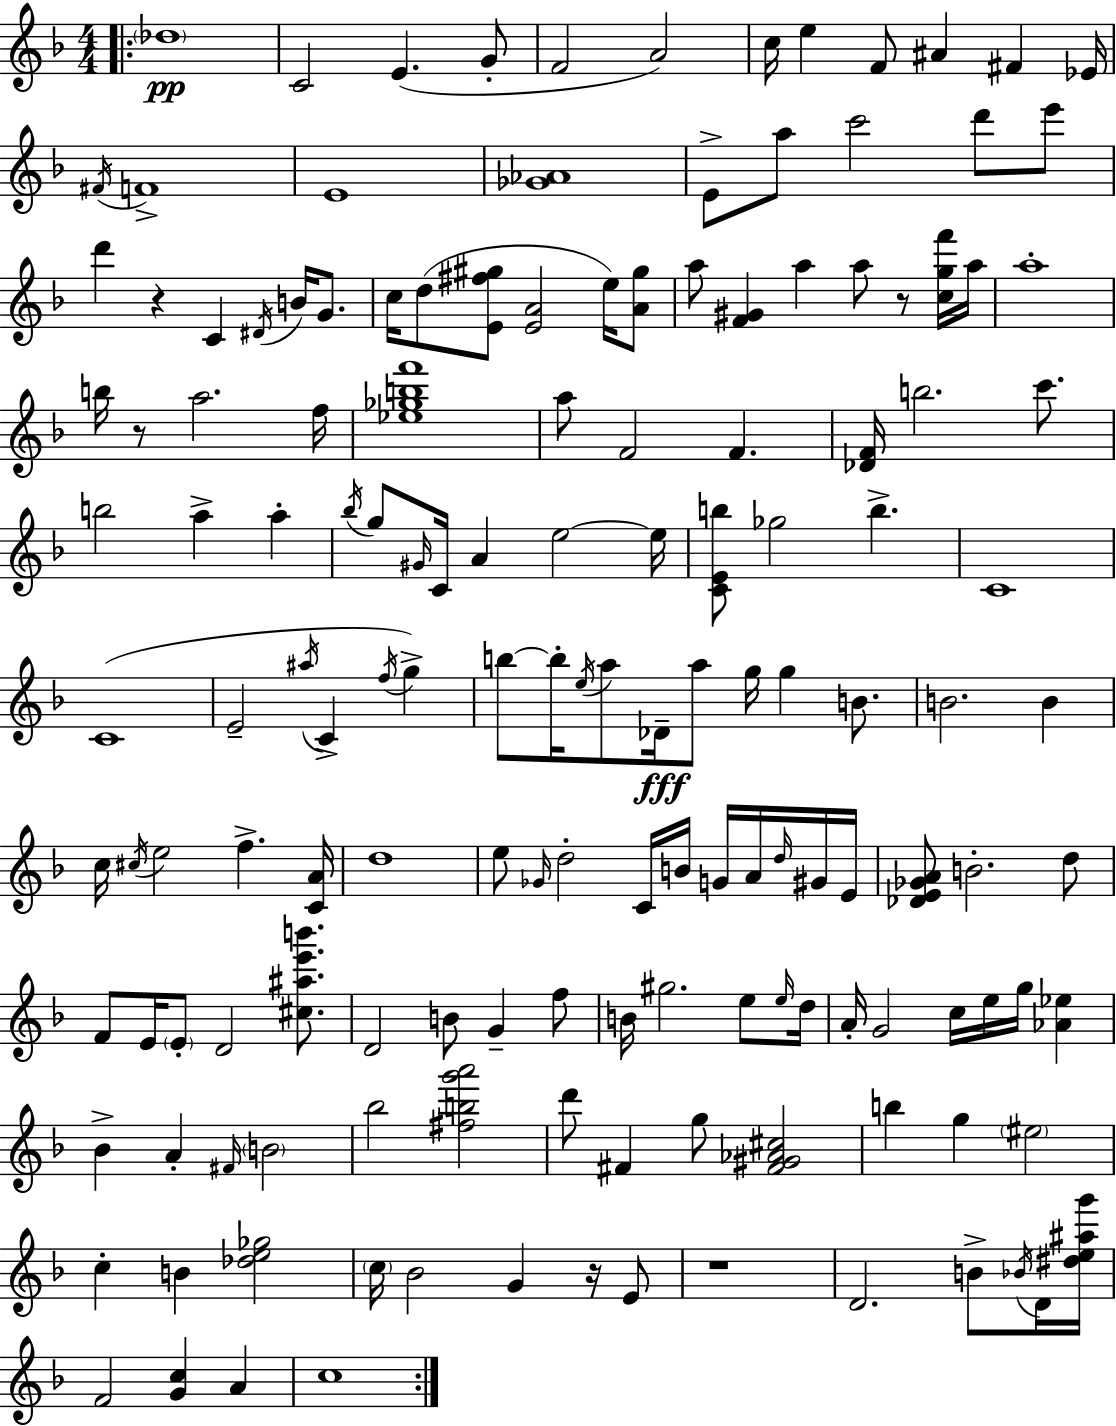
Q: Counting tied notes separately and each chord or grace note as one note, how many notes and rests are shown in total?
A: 153